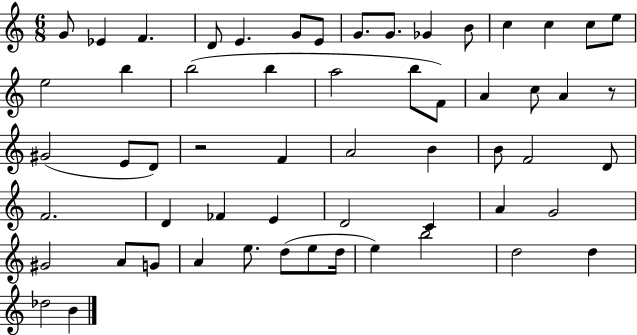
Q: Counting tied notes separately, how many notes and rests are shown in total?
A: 58